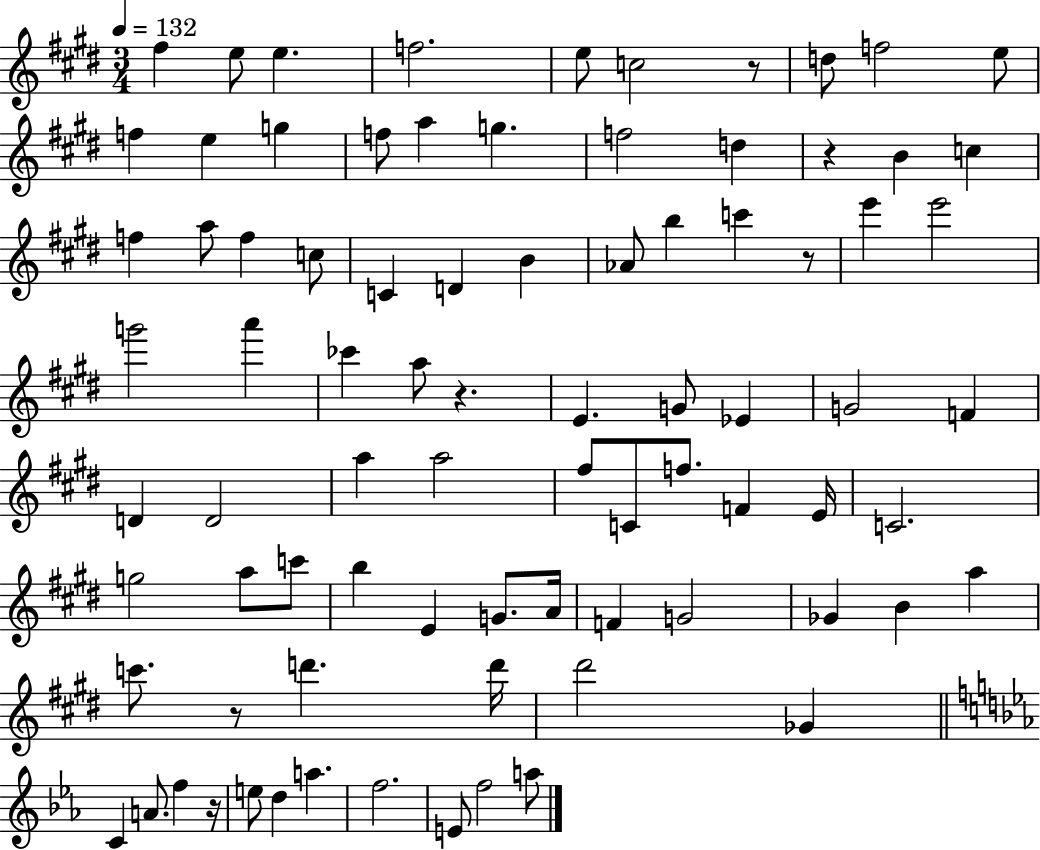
X:1
T:
M:3/4
L:1/8
Q:1/4=132
K:E
f2 e e3 | =f6 | e =c4 z | =d =f4 e |
=f2 e2 =g2 | =f a2 =g3 | =f4 =d2 | z2 B2 =c2 |
=f2 a =f2 =c | =C2 =D2 B2 | _A b2 =c'2 z | e'2 e'4 |
=g'4 a'2 | _c'2 a z3 | E3 =G _E2 | =G4 =F2 |
=D2 =D4 | a2 a4 | f =C =f3/2 =F2 E/2 | =C6 |
=g4 a =c' | b2 E2 =G3/2 A/2 | =F2 =G4 | _G2 B2 a2 |
=c'3/2 z =d'3 =d'/2 | d'4 _G2 ||
K:Eb
C2 =A3/2 f2 z/2 | =e d2 =a3 | f6 | =E f4 =a |]